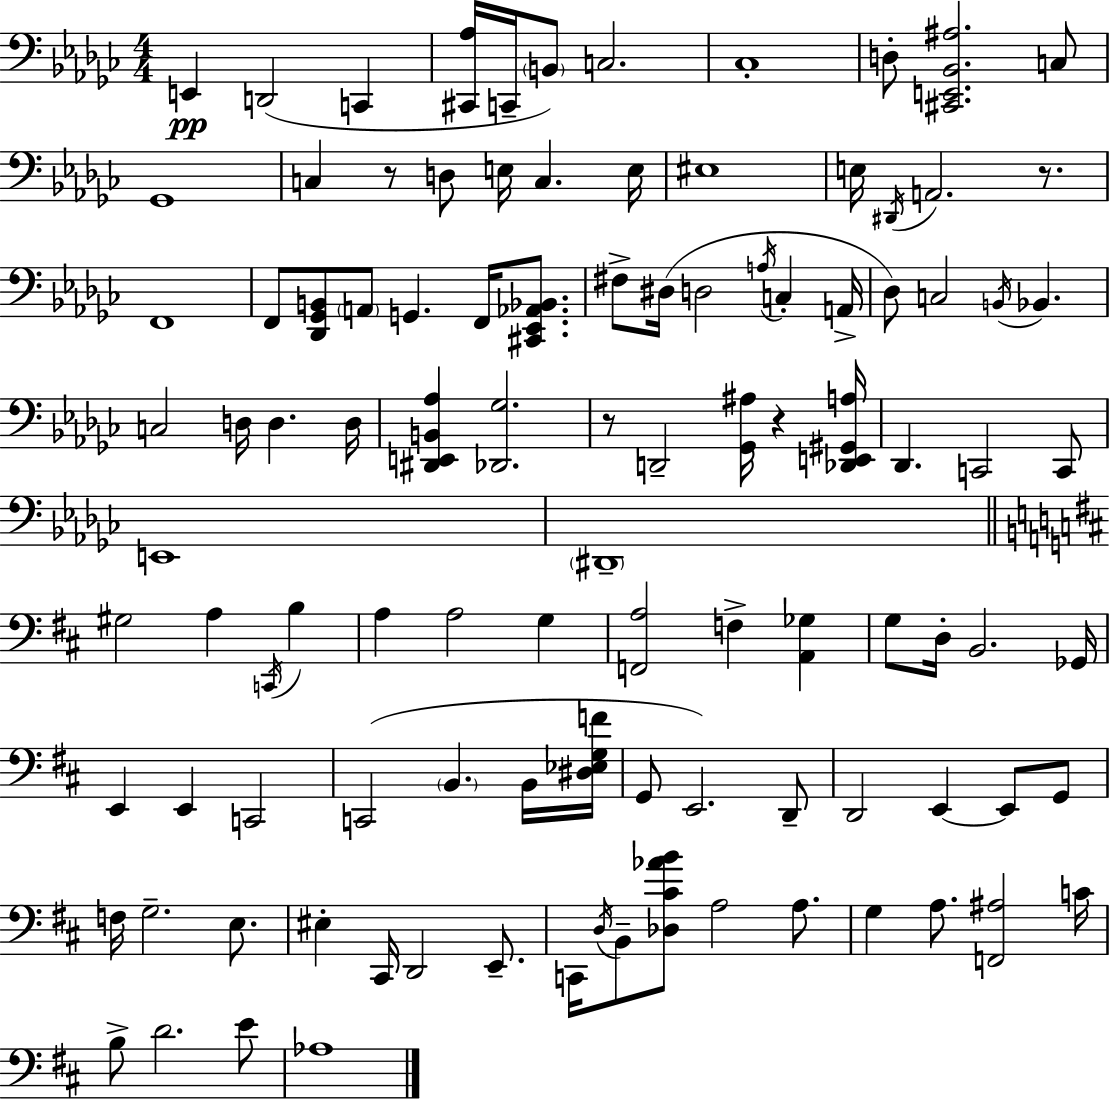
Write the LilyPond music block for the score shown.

{
  \clef bass
  \numericTimeSignature
  \time 4/4
  \key ees \minor
  e,4\pp d,2( c,4 | <cis, aes>16 c,16-- \parenthesize b,8) c2. | ces1-. | d8-. <cis, e, bes, ais>2. c8 | \break ges,1 | c4 r8 d8 e16 c4. e16 | eis1 | e16 \acciaccatura { dis,16 } a,2. r8. | \break f,1 | f,8 <des, ges, b,>8 \parenthesize a,8 g,4. f,16 <cis, ees, aes, bes,>8. | fis8-> dis16( d2 \acciaccatura { a16 } c4-. a,16-> | des8) c2 \acciaccatura { b,16 } bes,4. | \break c2 d16 d4. d16 | <dis, e, b, aes>4 <des, ges>2. | r8 d,2-- <ges, ais>16 r4 <des, e, gis, a>16 | des,4. c,2 c,8 | \break e,1 | \parenthesize dis,1-- | \bar "||" \break \key d \major gis2 a4 \acciaccatura { c,16 } b4 | a4 a2 g4 | <f, a>2 f4-> <a, ges>4 | g8 d16-. b,2. ges,16 | \break e,4 e,4 c,2 | c,2( \parenthesize b,4. b,16 <dis ees g f'>16 | g,8 e,2.) d,8-- | d,2 e,4~ e,8 g,8 | \break f16 g2.-- e8. | eis4-. cis,16 d,2 e,8.-- | c,16 \acciaccatura { d16 } b,8-- <des cis' aes' b'>8 a2 a8. | g4 a8. <f, ais>2 c'16 | \break b8-> d'2. e'8 | aes1 | \bar "|."
}